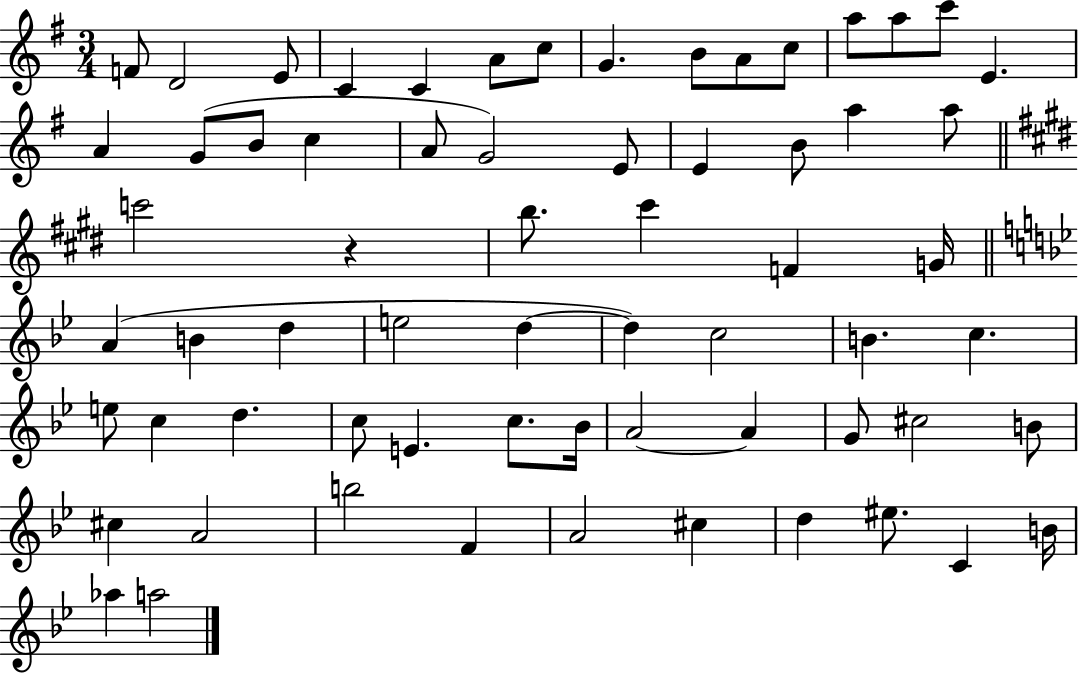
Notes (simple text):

F4/e D4/h E4/e C4/q C4/q A4/e C5/e G4/q. B4/e A4/e C5/e A5/e A5/e C6/e E4/q. A4/q G4/e B4/e C5/q A4/e G4/h E4/e E4/q B4/e A5/q A5/e C6/h R/q B5/e. C#6/q F4/q G4/s A4/q B4/q D5/q E5/h D5/q D5/q C5/h B4/q. C5/q. E5/e C5/q D5/q. C5/e E4/q. C5/e. Bb4/s A4/h A4/q G4/e C#5/h B4/e C#5/q A4/h B5/h F4/q A4/h C#5/q D5/q E#5/e. C4/q B4/s Ab5/q A5/h